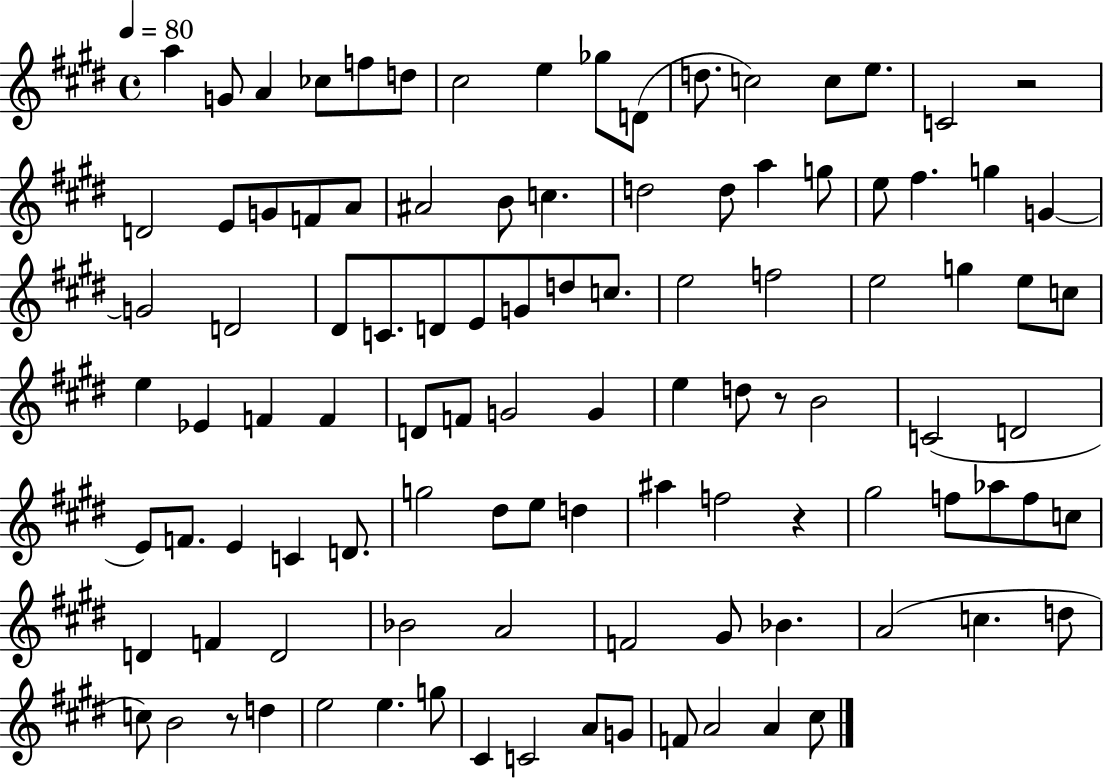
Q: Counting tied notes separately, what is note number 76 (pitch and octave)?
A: D4